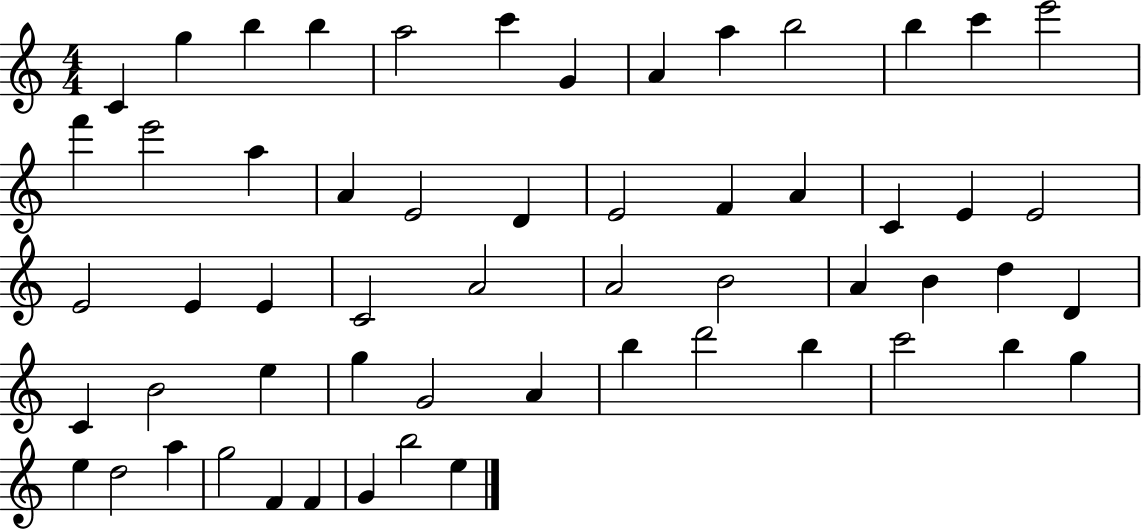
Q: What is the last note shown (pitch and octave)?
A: E5